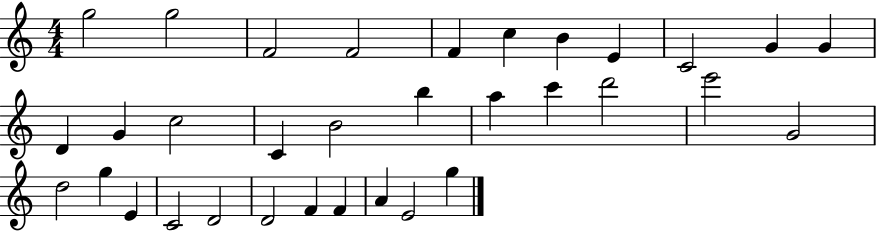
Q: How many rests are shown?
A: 0